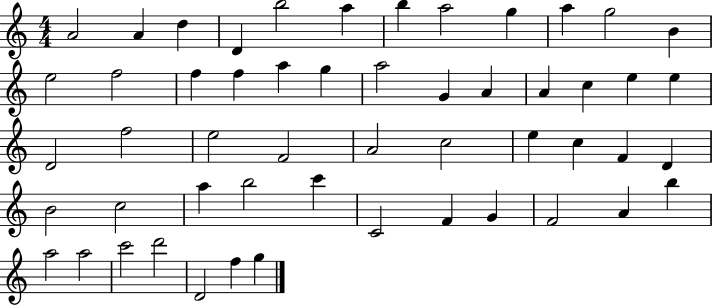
{
  \clef treble
  \numericTimeSignature
  \time 4/4
  \key c \major
  a'2 a'4 d''4 | d'4 b''2 a''4 | b''4 a''2 g''4 | a''4 g''2 b'4 | \break e''2 f''2 | f''4 f''4 a''4 g''4 | a''2 g'4 a'4 | a'4 c''4 e''4 e''4 | \break d'2 f''2 | e''2 f'2 | a'2 c''2 | e''4 c''4 f'4 d'4 | \break b'2 c''2 | a''4 b''2 c'''4 | c'2 f'4 g'4 | f'2 a'4 b''4 | \break a''2 a''2 | c'''2 d'''2 | d'2 f''4 g''4 | \bar "|."
}